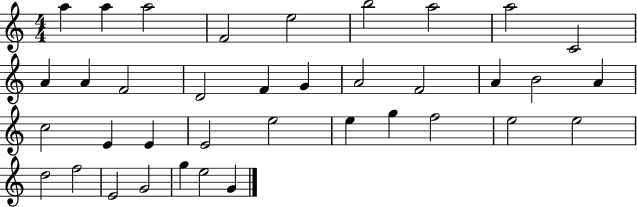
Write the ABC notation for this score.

X:1
T:
M:4/4
L:1/8
K:C
a2 a2 a4 | F4 e4 | b4 a4 | a4 C4 |
A2 A2 F4 | D4 F2 G2 | A4 F4 | A2 B4 A2 |
c4 E2 E2 | E4 e4 | e2 g2 f4 | e4 e4 |
d4 f4 | E4 G4 | g2 e4 G2 |]